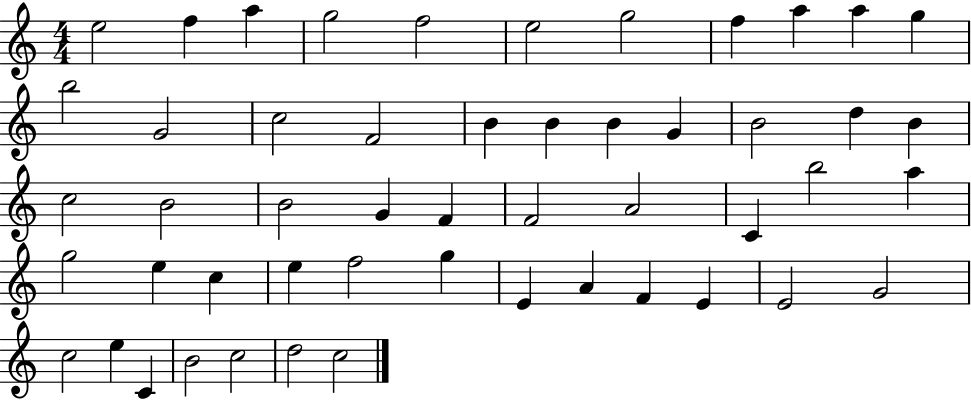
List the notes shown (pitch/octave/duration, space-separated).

E5/h F5/q A5/q G5/h F5/h E5/h G5/h F5/q A5/q A5/q G5/q B5/h G4/h C5/h F4/h B4/q B4/q B4/q G4/q B4/h D5/q B4/q C5/h B4/h B4/h G4/q F4/q F4/h A4/h C4/q B5/h A5/q G5/h E5/q C5/q E5/q F5/h G5/q E4/q A4/q F4/q E4/q E4/h G4/h C5/h E5/q C4/q B4/h C5/h D5/h C5/h